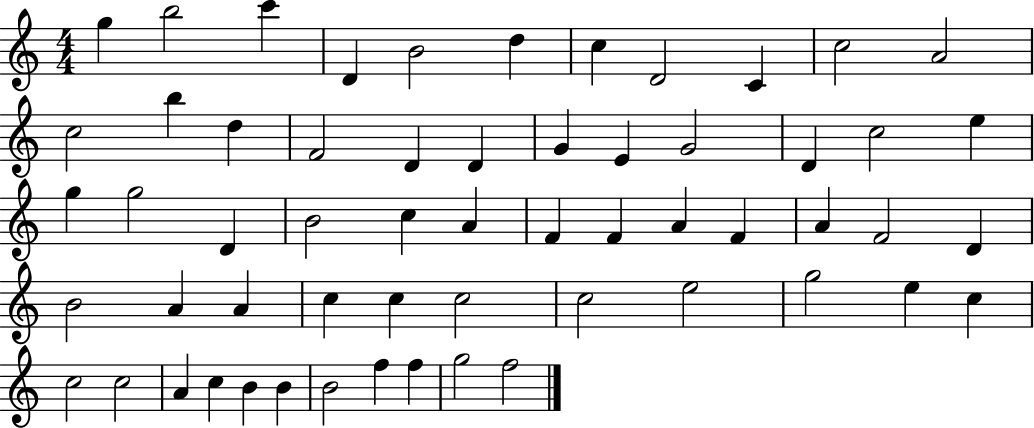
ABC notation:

X:1
T:
M:4/4
L:1/8
K:C
g2 b4 c'2 | D2 B4 d2 | c2 D4 C2 | c4 A4 |
c4 b2 d2 | F4 D2 D2 | G2 E2 G4 | D2 c4 e2 |
g2 g4 D2 | B4 c2 A2 | F2 F2 A2 F2 | A2 F4 D2 |
B4 A2 A2 | c2 c2 c4 | c4 e4 | g4 e2 c2 |
c4 c4 | A2 c2 B2 B2 | B4 f2 f2 | g4 f4 |]